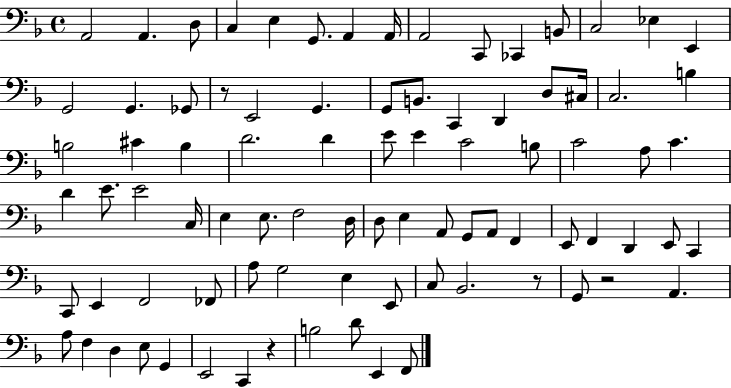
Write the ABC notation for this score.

X:1
T:
M:C
L:1/8
K:F clef=bass
A,,4 A,,3 D, | C,2 E,2 G,,3/2 A,,2 A,,/2 | A,,4 C,, _C,,2 =B,, | C,4 _E,2 =E,,2 |
G,,4 G,,3 _G,, | z E,,4 G,,3 | G,, =B,,3/2 C,,2 D,,2 D, ^C,/2 | C,6 =B,2 |
=B,4 ^C2 =B,2 | D6 D2 | E E2 C4 =B, | C4 A, C3 |
D2 E3/2 E4 C,/2 | E,2 E,3/2 F,4 D,/2 | D, E,2 A,, G,, A,, F,,2 | E,, F,,2 D,,2 E,, C,,2 |
C,, E,,2 F,,4 _F,, | A, G,4 E,2 E,, | C, B,,6 z | G,, z4 A,,3 |
A, F,2 D,2 E, G,,2 | E,,4 C,,2 z2 | =B,4 D E,,2 F,, |]